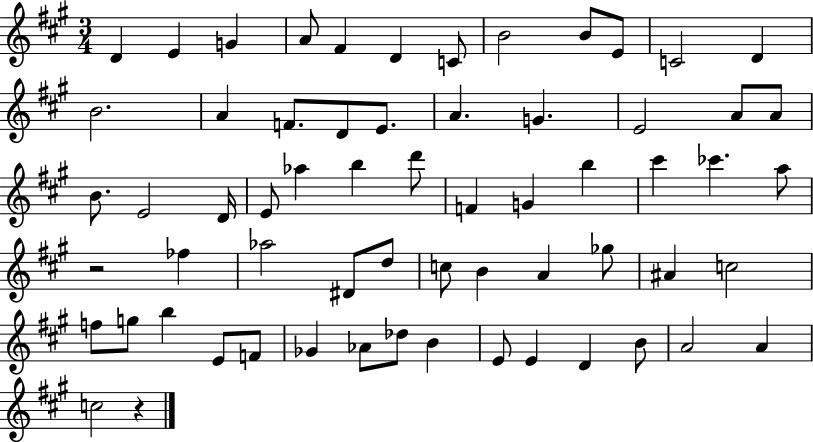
X:1
T:
M:3/4
L:1/8
K:A
D2 E2 =G2 | A F2 D2 =C | B4 B E | =C4 D2 |
B6 | A2 =F3/2 D E3/2 | A3 =G3 | E4 A A |
B3/2 E4 D/2 | E _a2 b2 d' | =F2 =G2 b2 | c'2 _c'3 a |
z4 _f2 | _a4 ^D =d | =c B2 A2 _g | ^A2 =c4 |
=f =g b2 E =F | _G2 _A _d B2 | E E2 D2 B | A4 A2 |
=c4 z2 |]